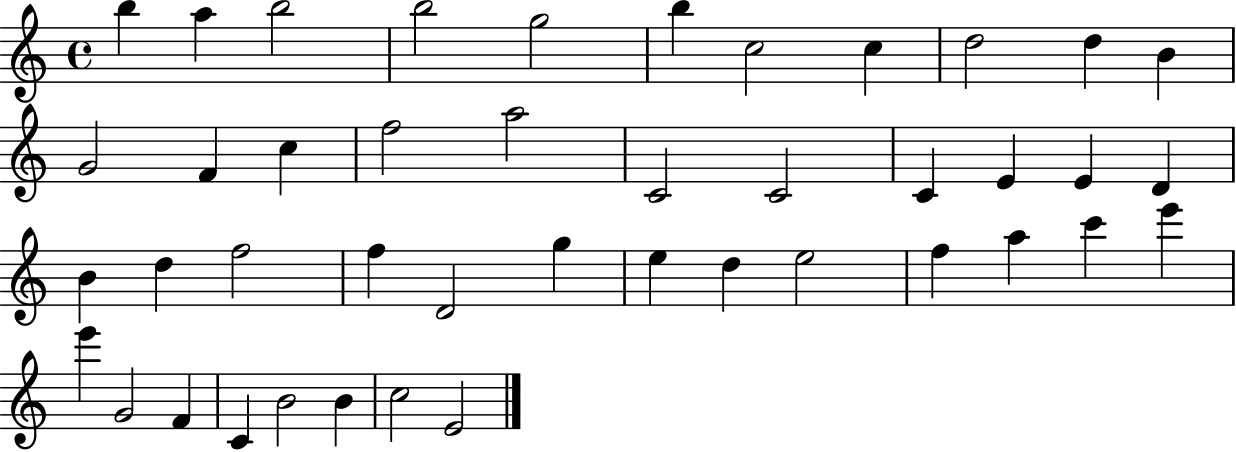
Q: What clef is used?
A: treble